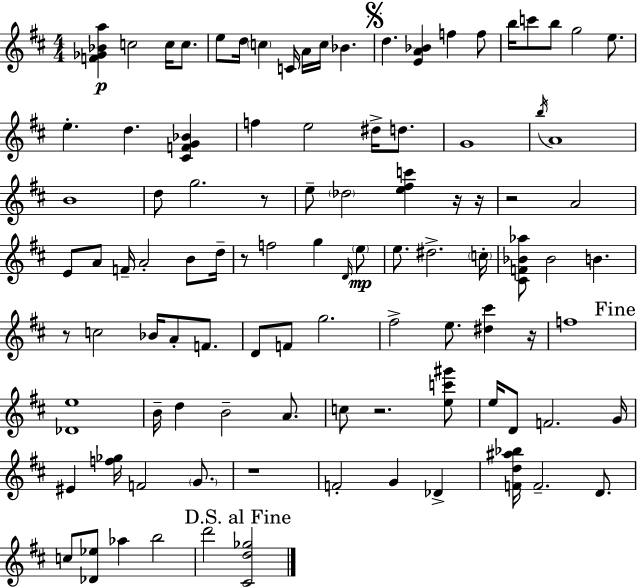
{
  \clef treble
  \numericTimeSignature
  \time 4/4
  \key d \major
  <f' ges' bes' a''>4\p c''2 c''16 c''8. | e''8 d''16 \parenthesize c''4 c'16 a'16 c''16 bes'4. | \mark \markup { \musicglyph "scripts.segno" } d''4. <e' a' bes'>4 f''4 f''8 | b''16 c'''8 b''8 g''2 e''8. | \break e''4.-. d''4. <cis' f' g' bes'>4 | f''4 e''2 dis''16-> d''8. | g'1 | \acciaccatura { b''16 } a'1 | \break b'1 | d''8 g''2. r8 | e''8-- \parenthesize des''2 <e'' fis'' c'''>4 r16 r16 | r2 a'2 | \break e'8 a'8 f'16-- a'2-. b'8 d''16-- | r8 f''2 g''4 \grace { d'16 }\mp \parenthesize e''8 | e''8. dis''2.-> \parenthesize c''16-. | <cis' f' bes' aes''>8 bes'2 b'4. | \break r8 c''2 bes'16 a'8-. f'8. | d'8 f'8 g''2. | fis''2-> e''8. <dis'' cis'''>4 r16 | f''1 | \break \once \override Score.RehearsalMark.break-visibility = #begin-of-line-invisible \once \override Score.RehearsalMark.self-alignment-X = #RIGHT \mark "Fine" <des' e''>1 | b'16-- d''4 b'2-- a'8. | c''8 r2. <e'' c''' gis'''>8 | e''16 d'8 f'2. g'16 | \break eis'4 <f'' ges''>16 f'2 \parenthesize g'8. | r1 | f'2-. g'4 des'4-> | <f' d'' ais'' bes''>16 f'2.-- d'8. | \break c''8 <des' ees''>8 aes''4 b''2 | d'''2 <cis' d'' ges''>2 | \once \override Score.RehearsalMark.break-visibility = #begin-of-line-invisible \once \override Score.RehearsalMark.self-alignment-X = #RIGHT \mark "D.S. al Fine" \bar "|."
}